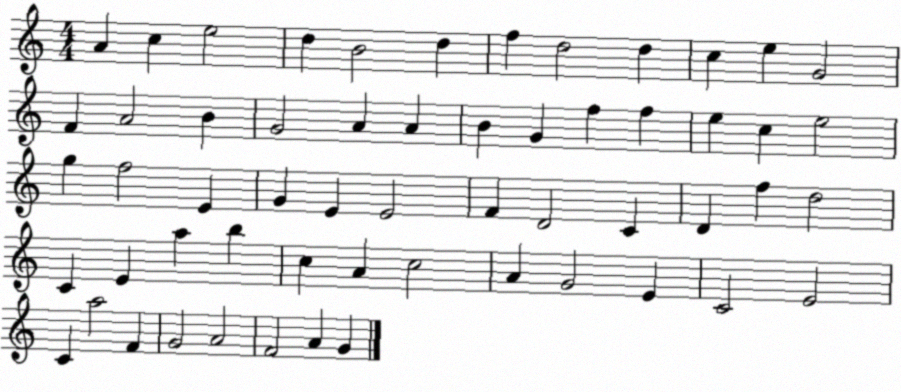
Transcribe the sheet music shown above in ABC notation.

X:1
T:
M:4/4
L:1/8
K:C
A2 c2 e4 | d2 B4 d2 | f2 d4 d2 | c2 e2 G4 |
F2 A4 B2 | G4 A2 A2 | B2 G2 f2 f2 | e2 c2 e4 |
g2 f4 E2 | G2 E2 E4 | F2 D4 C2 | D2 f2 d4 |
C2 E2 a2 b2 | c2 A2 c4 | A2 G4 E2 | C4 E4 |
C2 a4 F2 | G4 A4 | F4 A2 G2 |]